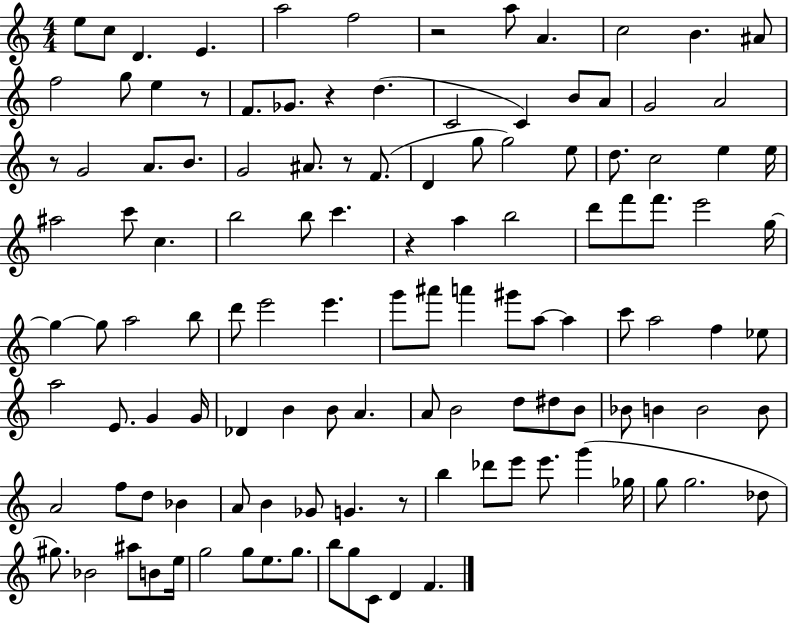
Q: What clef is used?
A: treble